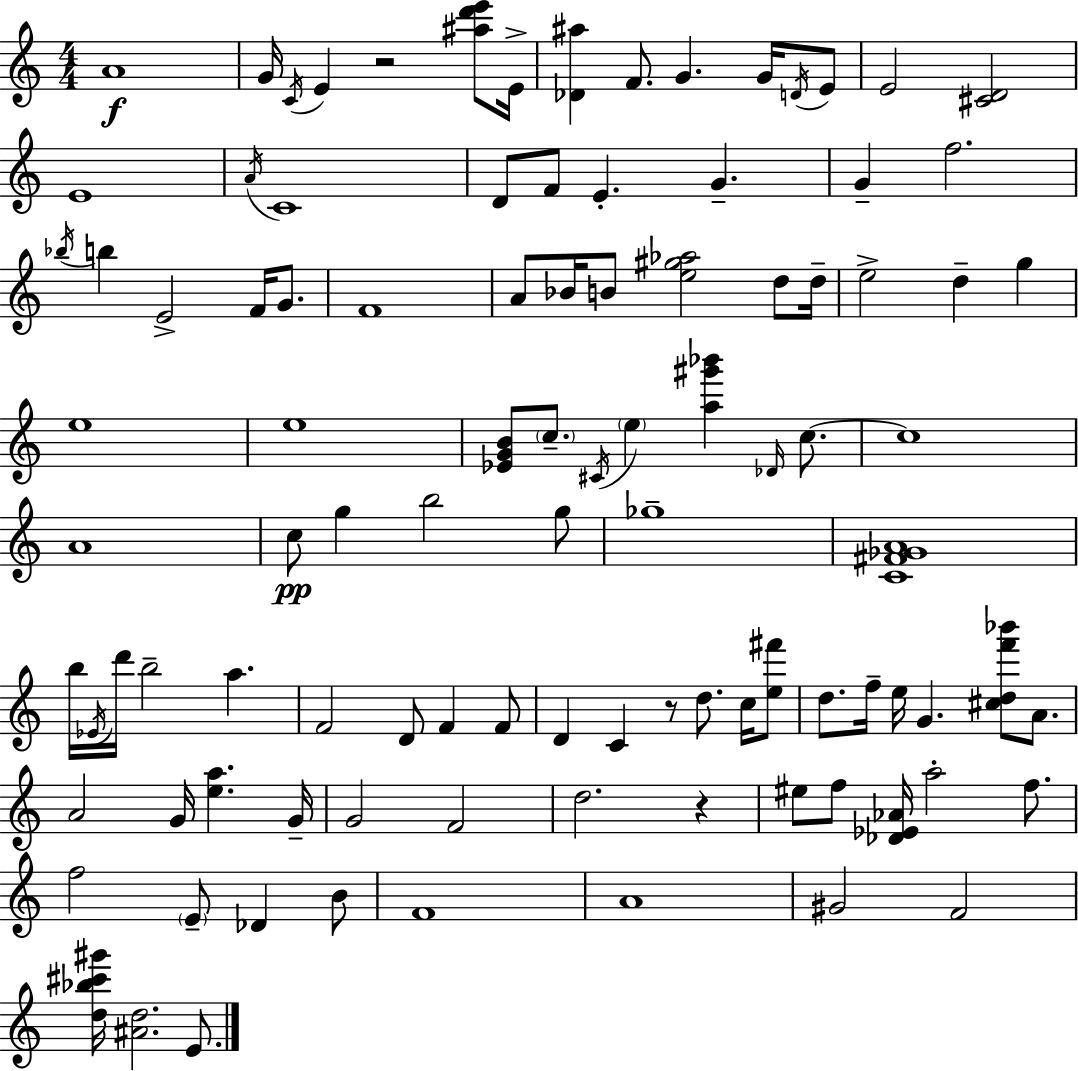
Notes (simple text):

A4/w G4/s {C4/s} E4/q R/h [A#5,D6,E6]/e E4/s [Db4,A#5]/q F4/e. G4/q. G4/s {D4/s} E4/e E4/h [C#4,D4]/h E4/w {A4/s} C4/w D4/e F4/e E4/q. G4/q. G4/q F5/h. {Bb5/s} B5/q E4/h F4/s G4/e. F4/w A4/e Bb4/s B4/e [E5,G#5,Ab5]/h D5/e D5/s E5/h D5/q G5/q E5/w E5/w [Eb4,G4,B4]/e C5/e. {C#4/s} E5/q [A5,G#6,Bb6]/q {Db4/s} C5/e. C5/w A4/w C5/e G5/q B5/h G5/e Gb5/w [C4,F#4,Gb4,A4]/w B5/s {Eb4/s} D6/s B5/h A5/q. F4/h D4/e F4/q F4/e D4/q C4/q R/e D5/e. C5/s [E5,F#6]/e D5/e. F5/s E5/s G4/q. [C#5,D5,F6,Bb6]/e A4/e. A4/h G4/s [E5,A5]/q. G4/s G4/h F4/h D5/h. R/q E#5/e F5/e [Db4,Eb4,Ab4]/s A5/h F5/e. F5/h E4/e Db4/q B4/e F4/w A4/w G#4/h F4/h [D5,Bb5,C#6,G#6]/s [A#4,D5]/h. E4/e.